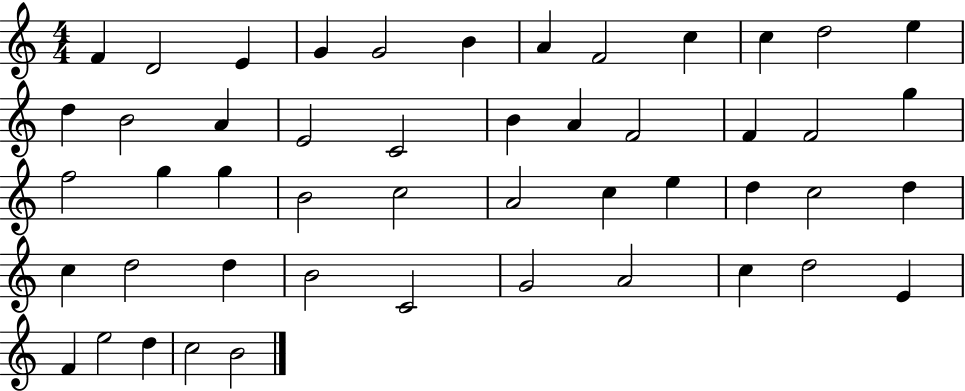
{
  \clef treble
  \numericTimeSignature
  \time 4/4
  \key c \major
  f'4 d'2 e'4 | g'4 g'2 b'4 | a'4 f'2 c''4 | c''4 d''2 e''4 | \break d''4 b'2 a'4 | e'2 c'2 | b'4 a'4 f'2 | f'4 f'2 g''4 | \break f''2 g''4 g''4 | b'2 c''2 | a'2 c''4 e''4 | d''4 c''2 d''4 | \break c''4 d''2 d''4 | b'2 c'2 | g'2 a'2 | c''4 d''2 e'4 | \break f'4 e''2 d''4 | c''2 b'2 | \bar "|."
}